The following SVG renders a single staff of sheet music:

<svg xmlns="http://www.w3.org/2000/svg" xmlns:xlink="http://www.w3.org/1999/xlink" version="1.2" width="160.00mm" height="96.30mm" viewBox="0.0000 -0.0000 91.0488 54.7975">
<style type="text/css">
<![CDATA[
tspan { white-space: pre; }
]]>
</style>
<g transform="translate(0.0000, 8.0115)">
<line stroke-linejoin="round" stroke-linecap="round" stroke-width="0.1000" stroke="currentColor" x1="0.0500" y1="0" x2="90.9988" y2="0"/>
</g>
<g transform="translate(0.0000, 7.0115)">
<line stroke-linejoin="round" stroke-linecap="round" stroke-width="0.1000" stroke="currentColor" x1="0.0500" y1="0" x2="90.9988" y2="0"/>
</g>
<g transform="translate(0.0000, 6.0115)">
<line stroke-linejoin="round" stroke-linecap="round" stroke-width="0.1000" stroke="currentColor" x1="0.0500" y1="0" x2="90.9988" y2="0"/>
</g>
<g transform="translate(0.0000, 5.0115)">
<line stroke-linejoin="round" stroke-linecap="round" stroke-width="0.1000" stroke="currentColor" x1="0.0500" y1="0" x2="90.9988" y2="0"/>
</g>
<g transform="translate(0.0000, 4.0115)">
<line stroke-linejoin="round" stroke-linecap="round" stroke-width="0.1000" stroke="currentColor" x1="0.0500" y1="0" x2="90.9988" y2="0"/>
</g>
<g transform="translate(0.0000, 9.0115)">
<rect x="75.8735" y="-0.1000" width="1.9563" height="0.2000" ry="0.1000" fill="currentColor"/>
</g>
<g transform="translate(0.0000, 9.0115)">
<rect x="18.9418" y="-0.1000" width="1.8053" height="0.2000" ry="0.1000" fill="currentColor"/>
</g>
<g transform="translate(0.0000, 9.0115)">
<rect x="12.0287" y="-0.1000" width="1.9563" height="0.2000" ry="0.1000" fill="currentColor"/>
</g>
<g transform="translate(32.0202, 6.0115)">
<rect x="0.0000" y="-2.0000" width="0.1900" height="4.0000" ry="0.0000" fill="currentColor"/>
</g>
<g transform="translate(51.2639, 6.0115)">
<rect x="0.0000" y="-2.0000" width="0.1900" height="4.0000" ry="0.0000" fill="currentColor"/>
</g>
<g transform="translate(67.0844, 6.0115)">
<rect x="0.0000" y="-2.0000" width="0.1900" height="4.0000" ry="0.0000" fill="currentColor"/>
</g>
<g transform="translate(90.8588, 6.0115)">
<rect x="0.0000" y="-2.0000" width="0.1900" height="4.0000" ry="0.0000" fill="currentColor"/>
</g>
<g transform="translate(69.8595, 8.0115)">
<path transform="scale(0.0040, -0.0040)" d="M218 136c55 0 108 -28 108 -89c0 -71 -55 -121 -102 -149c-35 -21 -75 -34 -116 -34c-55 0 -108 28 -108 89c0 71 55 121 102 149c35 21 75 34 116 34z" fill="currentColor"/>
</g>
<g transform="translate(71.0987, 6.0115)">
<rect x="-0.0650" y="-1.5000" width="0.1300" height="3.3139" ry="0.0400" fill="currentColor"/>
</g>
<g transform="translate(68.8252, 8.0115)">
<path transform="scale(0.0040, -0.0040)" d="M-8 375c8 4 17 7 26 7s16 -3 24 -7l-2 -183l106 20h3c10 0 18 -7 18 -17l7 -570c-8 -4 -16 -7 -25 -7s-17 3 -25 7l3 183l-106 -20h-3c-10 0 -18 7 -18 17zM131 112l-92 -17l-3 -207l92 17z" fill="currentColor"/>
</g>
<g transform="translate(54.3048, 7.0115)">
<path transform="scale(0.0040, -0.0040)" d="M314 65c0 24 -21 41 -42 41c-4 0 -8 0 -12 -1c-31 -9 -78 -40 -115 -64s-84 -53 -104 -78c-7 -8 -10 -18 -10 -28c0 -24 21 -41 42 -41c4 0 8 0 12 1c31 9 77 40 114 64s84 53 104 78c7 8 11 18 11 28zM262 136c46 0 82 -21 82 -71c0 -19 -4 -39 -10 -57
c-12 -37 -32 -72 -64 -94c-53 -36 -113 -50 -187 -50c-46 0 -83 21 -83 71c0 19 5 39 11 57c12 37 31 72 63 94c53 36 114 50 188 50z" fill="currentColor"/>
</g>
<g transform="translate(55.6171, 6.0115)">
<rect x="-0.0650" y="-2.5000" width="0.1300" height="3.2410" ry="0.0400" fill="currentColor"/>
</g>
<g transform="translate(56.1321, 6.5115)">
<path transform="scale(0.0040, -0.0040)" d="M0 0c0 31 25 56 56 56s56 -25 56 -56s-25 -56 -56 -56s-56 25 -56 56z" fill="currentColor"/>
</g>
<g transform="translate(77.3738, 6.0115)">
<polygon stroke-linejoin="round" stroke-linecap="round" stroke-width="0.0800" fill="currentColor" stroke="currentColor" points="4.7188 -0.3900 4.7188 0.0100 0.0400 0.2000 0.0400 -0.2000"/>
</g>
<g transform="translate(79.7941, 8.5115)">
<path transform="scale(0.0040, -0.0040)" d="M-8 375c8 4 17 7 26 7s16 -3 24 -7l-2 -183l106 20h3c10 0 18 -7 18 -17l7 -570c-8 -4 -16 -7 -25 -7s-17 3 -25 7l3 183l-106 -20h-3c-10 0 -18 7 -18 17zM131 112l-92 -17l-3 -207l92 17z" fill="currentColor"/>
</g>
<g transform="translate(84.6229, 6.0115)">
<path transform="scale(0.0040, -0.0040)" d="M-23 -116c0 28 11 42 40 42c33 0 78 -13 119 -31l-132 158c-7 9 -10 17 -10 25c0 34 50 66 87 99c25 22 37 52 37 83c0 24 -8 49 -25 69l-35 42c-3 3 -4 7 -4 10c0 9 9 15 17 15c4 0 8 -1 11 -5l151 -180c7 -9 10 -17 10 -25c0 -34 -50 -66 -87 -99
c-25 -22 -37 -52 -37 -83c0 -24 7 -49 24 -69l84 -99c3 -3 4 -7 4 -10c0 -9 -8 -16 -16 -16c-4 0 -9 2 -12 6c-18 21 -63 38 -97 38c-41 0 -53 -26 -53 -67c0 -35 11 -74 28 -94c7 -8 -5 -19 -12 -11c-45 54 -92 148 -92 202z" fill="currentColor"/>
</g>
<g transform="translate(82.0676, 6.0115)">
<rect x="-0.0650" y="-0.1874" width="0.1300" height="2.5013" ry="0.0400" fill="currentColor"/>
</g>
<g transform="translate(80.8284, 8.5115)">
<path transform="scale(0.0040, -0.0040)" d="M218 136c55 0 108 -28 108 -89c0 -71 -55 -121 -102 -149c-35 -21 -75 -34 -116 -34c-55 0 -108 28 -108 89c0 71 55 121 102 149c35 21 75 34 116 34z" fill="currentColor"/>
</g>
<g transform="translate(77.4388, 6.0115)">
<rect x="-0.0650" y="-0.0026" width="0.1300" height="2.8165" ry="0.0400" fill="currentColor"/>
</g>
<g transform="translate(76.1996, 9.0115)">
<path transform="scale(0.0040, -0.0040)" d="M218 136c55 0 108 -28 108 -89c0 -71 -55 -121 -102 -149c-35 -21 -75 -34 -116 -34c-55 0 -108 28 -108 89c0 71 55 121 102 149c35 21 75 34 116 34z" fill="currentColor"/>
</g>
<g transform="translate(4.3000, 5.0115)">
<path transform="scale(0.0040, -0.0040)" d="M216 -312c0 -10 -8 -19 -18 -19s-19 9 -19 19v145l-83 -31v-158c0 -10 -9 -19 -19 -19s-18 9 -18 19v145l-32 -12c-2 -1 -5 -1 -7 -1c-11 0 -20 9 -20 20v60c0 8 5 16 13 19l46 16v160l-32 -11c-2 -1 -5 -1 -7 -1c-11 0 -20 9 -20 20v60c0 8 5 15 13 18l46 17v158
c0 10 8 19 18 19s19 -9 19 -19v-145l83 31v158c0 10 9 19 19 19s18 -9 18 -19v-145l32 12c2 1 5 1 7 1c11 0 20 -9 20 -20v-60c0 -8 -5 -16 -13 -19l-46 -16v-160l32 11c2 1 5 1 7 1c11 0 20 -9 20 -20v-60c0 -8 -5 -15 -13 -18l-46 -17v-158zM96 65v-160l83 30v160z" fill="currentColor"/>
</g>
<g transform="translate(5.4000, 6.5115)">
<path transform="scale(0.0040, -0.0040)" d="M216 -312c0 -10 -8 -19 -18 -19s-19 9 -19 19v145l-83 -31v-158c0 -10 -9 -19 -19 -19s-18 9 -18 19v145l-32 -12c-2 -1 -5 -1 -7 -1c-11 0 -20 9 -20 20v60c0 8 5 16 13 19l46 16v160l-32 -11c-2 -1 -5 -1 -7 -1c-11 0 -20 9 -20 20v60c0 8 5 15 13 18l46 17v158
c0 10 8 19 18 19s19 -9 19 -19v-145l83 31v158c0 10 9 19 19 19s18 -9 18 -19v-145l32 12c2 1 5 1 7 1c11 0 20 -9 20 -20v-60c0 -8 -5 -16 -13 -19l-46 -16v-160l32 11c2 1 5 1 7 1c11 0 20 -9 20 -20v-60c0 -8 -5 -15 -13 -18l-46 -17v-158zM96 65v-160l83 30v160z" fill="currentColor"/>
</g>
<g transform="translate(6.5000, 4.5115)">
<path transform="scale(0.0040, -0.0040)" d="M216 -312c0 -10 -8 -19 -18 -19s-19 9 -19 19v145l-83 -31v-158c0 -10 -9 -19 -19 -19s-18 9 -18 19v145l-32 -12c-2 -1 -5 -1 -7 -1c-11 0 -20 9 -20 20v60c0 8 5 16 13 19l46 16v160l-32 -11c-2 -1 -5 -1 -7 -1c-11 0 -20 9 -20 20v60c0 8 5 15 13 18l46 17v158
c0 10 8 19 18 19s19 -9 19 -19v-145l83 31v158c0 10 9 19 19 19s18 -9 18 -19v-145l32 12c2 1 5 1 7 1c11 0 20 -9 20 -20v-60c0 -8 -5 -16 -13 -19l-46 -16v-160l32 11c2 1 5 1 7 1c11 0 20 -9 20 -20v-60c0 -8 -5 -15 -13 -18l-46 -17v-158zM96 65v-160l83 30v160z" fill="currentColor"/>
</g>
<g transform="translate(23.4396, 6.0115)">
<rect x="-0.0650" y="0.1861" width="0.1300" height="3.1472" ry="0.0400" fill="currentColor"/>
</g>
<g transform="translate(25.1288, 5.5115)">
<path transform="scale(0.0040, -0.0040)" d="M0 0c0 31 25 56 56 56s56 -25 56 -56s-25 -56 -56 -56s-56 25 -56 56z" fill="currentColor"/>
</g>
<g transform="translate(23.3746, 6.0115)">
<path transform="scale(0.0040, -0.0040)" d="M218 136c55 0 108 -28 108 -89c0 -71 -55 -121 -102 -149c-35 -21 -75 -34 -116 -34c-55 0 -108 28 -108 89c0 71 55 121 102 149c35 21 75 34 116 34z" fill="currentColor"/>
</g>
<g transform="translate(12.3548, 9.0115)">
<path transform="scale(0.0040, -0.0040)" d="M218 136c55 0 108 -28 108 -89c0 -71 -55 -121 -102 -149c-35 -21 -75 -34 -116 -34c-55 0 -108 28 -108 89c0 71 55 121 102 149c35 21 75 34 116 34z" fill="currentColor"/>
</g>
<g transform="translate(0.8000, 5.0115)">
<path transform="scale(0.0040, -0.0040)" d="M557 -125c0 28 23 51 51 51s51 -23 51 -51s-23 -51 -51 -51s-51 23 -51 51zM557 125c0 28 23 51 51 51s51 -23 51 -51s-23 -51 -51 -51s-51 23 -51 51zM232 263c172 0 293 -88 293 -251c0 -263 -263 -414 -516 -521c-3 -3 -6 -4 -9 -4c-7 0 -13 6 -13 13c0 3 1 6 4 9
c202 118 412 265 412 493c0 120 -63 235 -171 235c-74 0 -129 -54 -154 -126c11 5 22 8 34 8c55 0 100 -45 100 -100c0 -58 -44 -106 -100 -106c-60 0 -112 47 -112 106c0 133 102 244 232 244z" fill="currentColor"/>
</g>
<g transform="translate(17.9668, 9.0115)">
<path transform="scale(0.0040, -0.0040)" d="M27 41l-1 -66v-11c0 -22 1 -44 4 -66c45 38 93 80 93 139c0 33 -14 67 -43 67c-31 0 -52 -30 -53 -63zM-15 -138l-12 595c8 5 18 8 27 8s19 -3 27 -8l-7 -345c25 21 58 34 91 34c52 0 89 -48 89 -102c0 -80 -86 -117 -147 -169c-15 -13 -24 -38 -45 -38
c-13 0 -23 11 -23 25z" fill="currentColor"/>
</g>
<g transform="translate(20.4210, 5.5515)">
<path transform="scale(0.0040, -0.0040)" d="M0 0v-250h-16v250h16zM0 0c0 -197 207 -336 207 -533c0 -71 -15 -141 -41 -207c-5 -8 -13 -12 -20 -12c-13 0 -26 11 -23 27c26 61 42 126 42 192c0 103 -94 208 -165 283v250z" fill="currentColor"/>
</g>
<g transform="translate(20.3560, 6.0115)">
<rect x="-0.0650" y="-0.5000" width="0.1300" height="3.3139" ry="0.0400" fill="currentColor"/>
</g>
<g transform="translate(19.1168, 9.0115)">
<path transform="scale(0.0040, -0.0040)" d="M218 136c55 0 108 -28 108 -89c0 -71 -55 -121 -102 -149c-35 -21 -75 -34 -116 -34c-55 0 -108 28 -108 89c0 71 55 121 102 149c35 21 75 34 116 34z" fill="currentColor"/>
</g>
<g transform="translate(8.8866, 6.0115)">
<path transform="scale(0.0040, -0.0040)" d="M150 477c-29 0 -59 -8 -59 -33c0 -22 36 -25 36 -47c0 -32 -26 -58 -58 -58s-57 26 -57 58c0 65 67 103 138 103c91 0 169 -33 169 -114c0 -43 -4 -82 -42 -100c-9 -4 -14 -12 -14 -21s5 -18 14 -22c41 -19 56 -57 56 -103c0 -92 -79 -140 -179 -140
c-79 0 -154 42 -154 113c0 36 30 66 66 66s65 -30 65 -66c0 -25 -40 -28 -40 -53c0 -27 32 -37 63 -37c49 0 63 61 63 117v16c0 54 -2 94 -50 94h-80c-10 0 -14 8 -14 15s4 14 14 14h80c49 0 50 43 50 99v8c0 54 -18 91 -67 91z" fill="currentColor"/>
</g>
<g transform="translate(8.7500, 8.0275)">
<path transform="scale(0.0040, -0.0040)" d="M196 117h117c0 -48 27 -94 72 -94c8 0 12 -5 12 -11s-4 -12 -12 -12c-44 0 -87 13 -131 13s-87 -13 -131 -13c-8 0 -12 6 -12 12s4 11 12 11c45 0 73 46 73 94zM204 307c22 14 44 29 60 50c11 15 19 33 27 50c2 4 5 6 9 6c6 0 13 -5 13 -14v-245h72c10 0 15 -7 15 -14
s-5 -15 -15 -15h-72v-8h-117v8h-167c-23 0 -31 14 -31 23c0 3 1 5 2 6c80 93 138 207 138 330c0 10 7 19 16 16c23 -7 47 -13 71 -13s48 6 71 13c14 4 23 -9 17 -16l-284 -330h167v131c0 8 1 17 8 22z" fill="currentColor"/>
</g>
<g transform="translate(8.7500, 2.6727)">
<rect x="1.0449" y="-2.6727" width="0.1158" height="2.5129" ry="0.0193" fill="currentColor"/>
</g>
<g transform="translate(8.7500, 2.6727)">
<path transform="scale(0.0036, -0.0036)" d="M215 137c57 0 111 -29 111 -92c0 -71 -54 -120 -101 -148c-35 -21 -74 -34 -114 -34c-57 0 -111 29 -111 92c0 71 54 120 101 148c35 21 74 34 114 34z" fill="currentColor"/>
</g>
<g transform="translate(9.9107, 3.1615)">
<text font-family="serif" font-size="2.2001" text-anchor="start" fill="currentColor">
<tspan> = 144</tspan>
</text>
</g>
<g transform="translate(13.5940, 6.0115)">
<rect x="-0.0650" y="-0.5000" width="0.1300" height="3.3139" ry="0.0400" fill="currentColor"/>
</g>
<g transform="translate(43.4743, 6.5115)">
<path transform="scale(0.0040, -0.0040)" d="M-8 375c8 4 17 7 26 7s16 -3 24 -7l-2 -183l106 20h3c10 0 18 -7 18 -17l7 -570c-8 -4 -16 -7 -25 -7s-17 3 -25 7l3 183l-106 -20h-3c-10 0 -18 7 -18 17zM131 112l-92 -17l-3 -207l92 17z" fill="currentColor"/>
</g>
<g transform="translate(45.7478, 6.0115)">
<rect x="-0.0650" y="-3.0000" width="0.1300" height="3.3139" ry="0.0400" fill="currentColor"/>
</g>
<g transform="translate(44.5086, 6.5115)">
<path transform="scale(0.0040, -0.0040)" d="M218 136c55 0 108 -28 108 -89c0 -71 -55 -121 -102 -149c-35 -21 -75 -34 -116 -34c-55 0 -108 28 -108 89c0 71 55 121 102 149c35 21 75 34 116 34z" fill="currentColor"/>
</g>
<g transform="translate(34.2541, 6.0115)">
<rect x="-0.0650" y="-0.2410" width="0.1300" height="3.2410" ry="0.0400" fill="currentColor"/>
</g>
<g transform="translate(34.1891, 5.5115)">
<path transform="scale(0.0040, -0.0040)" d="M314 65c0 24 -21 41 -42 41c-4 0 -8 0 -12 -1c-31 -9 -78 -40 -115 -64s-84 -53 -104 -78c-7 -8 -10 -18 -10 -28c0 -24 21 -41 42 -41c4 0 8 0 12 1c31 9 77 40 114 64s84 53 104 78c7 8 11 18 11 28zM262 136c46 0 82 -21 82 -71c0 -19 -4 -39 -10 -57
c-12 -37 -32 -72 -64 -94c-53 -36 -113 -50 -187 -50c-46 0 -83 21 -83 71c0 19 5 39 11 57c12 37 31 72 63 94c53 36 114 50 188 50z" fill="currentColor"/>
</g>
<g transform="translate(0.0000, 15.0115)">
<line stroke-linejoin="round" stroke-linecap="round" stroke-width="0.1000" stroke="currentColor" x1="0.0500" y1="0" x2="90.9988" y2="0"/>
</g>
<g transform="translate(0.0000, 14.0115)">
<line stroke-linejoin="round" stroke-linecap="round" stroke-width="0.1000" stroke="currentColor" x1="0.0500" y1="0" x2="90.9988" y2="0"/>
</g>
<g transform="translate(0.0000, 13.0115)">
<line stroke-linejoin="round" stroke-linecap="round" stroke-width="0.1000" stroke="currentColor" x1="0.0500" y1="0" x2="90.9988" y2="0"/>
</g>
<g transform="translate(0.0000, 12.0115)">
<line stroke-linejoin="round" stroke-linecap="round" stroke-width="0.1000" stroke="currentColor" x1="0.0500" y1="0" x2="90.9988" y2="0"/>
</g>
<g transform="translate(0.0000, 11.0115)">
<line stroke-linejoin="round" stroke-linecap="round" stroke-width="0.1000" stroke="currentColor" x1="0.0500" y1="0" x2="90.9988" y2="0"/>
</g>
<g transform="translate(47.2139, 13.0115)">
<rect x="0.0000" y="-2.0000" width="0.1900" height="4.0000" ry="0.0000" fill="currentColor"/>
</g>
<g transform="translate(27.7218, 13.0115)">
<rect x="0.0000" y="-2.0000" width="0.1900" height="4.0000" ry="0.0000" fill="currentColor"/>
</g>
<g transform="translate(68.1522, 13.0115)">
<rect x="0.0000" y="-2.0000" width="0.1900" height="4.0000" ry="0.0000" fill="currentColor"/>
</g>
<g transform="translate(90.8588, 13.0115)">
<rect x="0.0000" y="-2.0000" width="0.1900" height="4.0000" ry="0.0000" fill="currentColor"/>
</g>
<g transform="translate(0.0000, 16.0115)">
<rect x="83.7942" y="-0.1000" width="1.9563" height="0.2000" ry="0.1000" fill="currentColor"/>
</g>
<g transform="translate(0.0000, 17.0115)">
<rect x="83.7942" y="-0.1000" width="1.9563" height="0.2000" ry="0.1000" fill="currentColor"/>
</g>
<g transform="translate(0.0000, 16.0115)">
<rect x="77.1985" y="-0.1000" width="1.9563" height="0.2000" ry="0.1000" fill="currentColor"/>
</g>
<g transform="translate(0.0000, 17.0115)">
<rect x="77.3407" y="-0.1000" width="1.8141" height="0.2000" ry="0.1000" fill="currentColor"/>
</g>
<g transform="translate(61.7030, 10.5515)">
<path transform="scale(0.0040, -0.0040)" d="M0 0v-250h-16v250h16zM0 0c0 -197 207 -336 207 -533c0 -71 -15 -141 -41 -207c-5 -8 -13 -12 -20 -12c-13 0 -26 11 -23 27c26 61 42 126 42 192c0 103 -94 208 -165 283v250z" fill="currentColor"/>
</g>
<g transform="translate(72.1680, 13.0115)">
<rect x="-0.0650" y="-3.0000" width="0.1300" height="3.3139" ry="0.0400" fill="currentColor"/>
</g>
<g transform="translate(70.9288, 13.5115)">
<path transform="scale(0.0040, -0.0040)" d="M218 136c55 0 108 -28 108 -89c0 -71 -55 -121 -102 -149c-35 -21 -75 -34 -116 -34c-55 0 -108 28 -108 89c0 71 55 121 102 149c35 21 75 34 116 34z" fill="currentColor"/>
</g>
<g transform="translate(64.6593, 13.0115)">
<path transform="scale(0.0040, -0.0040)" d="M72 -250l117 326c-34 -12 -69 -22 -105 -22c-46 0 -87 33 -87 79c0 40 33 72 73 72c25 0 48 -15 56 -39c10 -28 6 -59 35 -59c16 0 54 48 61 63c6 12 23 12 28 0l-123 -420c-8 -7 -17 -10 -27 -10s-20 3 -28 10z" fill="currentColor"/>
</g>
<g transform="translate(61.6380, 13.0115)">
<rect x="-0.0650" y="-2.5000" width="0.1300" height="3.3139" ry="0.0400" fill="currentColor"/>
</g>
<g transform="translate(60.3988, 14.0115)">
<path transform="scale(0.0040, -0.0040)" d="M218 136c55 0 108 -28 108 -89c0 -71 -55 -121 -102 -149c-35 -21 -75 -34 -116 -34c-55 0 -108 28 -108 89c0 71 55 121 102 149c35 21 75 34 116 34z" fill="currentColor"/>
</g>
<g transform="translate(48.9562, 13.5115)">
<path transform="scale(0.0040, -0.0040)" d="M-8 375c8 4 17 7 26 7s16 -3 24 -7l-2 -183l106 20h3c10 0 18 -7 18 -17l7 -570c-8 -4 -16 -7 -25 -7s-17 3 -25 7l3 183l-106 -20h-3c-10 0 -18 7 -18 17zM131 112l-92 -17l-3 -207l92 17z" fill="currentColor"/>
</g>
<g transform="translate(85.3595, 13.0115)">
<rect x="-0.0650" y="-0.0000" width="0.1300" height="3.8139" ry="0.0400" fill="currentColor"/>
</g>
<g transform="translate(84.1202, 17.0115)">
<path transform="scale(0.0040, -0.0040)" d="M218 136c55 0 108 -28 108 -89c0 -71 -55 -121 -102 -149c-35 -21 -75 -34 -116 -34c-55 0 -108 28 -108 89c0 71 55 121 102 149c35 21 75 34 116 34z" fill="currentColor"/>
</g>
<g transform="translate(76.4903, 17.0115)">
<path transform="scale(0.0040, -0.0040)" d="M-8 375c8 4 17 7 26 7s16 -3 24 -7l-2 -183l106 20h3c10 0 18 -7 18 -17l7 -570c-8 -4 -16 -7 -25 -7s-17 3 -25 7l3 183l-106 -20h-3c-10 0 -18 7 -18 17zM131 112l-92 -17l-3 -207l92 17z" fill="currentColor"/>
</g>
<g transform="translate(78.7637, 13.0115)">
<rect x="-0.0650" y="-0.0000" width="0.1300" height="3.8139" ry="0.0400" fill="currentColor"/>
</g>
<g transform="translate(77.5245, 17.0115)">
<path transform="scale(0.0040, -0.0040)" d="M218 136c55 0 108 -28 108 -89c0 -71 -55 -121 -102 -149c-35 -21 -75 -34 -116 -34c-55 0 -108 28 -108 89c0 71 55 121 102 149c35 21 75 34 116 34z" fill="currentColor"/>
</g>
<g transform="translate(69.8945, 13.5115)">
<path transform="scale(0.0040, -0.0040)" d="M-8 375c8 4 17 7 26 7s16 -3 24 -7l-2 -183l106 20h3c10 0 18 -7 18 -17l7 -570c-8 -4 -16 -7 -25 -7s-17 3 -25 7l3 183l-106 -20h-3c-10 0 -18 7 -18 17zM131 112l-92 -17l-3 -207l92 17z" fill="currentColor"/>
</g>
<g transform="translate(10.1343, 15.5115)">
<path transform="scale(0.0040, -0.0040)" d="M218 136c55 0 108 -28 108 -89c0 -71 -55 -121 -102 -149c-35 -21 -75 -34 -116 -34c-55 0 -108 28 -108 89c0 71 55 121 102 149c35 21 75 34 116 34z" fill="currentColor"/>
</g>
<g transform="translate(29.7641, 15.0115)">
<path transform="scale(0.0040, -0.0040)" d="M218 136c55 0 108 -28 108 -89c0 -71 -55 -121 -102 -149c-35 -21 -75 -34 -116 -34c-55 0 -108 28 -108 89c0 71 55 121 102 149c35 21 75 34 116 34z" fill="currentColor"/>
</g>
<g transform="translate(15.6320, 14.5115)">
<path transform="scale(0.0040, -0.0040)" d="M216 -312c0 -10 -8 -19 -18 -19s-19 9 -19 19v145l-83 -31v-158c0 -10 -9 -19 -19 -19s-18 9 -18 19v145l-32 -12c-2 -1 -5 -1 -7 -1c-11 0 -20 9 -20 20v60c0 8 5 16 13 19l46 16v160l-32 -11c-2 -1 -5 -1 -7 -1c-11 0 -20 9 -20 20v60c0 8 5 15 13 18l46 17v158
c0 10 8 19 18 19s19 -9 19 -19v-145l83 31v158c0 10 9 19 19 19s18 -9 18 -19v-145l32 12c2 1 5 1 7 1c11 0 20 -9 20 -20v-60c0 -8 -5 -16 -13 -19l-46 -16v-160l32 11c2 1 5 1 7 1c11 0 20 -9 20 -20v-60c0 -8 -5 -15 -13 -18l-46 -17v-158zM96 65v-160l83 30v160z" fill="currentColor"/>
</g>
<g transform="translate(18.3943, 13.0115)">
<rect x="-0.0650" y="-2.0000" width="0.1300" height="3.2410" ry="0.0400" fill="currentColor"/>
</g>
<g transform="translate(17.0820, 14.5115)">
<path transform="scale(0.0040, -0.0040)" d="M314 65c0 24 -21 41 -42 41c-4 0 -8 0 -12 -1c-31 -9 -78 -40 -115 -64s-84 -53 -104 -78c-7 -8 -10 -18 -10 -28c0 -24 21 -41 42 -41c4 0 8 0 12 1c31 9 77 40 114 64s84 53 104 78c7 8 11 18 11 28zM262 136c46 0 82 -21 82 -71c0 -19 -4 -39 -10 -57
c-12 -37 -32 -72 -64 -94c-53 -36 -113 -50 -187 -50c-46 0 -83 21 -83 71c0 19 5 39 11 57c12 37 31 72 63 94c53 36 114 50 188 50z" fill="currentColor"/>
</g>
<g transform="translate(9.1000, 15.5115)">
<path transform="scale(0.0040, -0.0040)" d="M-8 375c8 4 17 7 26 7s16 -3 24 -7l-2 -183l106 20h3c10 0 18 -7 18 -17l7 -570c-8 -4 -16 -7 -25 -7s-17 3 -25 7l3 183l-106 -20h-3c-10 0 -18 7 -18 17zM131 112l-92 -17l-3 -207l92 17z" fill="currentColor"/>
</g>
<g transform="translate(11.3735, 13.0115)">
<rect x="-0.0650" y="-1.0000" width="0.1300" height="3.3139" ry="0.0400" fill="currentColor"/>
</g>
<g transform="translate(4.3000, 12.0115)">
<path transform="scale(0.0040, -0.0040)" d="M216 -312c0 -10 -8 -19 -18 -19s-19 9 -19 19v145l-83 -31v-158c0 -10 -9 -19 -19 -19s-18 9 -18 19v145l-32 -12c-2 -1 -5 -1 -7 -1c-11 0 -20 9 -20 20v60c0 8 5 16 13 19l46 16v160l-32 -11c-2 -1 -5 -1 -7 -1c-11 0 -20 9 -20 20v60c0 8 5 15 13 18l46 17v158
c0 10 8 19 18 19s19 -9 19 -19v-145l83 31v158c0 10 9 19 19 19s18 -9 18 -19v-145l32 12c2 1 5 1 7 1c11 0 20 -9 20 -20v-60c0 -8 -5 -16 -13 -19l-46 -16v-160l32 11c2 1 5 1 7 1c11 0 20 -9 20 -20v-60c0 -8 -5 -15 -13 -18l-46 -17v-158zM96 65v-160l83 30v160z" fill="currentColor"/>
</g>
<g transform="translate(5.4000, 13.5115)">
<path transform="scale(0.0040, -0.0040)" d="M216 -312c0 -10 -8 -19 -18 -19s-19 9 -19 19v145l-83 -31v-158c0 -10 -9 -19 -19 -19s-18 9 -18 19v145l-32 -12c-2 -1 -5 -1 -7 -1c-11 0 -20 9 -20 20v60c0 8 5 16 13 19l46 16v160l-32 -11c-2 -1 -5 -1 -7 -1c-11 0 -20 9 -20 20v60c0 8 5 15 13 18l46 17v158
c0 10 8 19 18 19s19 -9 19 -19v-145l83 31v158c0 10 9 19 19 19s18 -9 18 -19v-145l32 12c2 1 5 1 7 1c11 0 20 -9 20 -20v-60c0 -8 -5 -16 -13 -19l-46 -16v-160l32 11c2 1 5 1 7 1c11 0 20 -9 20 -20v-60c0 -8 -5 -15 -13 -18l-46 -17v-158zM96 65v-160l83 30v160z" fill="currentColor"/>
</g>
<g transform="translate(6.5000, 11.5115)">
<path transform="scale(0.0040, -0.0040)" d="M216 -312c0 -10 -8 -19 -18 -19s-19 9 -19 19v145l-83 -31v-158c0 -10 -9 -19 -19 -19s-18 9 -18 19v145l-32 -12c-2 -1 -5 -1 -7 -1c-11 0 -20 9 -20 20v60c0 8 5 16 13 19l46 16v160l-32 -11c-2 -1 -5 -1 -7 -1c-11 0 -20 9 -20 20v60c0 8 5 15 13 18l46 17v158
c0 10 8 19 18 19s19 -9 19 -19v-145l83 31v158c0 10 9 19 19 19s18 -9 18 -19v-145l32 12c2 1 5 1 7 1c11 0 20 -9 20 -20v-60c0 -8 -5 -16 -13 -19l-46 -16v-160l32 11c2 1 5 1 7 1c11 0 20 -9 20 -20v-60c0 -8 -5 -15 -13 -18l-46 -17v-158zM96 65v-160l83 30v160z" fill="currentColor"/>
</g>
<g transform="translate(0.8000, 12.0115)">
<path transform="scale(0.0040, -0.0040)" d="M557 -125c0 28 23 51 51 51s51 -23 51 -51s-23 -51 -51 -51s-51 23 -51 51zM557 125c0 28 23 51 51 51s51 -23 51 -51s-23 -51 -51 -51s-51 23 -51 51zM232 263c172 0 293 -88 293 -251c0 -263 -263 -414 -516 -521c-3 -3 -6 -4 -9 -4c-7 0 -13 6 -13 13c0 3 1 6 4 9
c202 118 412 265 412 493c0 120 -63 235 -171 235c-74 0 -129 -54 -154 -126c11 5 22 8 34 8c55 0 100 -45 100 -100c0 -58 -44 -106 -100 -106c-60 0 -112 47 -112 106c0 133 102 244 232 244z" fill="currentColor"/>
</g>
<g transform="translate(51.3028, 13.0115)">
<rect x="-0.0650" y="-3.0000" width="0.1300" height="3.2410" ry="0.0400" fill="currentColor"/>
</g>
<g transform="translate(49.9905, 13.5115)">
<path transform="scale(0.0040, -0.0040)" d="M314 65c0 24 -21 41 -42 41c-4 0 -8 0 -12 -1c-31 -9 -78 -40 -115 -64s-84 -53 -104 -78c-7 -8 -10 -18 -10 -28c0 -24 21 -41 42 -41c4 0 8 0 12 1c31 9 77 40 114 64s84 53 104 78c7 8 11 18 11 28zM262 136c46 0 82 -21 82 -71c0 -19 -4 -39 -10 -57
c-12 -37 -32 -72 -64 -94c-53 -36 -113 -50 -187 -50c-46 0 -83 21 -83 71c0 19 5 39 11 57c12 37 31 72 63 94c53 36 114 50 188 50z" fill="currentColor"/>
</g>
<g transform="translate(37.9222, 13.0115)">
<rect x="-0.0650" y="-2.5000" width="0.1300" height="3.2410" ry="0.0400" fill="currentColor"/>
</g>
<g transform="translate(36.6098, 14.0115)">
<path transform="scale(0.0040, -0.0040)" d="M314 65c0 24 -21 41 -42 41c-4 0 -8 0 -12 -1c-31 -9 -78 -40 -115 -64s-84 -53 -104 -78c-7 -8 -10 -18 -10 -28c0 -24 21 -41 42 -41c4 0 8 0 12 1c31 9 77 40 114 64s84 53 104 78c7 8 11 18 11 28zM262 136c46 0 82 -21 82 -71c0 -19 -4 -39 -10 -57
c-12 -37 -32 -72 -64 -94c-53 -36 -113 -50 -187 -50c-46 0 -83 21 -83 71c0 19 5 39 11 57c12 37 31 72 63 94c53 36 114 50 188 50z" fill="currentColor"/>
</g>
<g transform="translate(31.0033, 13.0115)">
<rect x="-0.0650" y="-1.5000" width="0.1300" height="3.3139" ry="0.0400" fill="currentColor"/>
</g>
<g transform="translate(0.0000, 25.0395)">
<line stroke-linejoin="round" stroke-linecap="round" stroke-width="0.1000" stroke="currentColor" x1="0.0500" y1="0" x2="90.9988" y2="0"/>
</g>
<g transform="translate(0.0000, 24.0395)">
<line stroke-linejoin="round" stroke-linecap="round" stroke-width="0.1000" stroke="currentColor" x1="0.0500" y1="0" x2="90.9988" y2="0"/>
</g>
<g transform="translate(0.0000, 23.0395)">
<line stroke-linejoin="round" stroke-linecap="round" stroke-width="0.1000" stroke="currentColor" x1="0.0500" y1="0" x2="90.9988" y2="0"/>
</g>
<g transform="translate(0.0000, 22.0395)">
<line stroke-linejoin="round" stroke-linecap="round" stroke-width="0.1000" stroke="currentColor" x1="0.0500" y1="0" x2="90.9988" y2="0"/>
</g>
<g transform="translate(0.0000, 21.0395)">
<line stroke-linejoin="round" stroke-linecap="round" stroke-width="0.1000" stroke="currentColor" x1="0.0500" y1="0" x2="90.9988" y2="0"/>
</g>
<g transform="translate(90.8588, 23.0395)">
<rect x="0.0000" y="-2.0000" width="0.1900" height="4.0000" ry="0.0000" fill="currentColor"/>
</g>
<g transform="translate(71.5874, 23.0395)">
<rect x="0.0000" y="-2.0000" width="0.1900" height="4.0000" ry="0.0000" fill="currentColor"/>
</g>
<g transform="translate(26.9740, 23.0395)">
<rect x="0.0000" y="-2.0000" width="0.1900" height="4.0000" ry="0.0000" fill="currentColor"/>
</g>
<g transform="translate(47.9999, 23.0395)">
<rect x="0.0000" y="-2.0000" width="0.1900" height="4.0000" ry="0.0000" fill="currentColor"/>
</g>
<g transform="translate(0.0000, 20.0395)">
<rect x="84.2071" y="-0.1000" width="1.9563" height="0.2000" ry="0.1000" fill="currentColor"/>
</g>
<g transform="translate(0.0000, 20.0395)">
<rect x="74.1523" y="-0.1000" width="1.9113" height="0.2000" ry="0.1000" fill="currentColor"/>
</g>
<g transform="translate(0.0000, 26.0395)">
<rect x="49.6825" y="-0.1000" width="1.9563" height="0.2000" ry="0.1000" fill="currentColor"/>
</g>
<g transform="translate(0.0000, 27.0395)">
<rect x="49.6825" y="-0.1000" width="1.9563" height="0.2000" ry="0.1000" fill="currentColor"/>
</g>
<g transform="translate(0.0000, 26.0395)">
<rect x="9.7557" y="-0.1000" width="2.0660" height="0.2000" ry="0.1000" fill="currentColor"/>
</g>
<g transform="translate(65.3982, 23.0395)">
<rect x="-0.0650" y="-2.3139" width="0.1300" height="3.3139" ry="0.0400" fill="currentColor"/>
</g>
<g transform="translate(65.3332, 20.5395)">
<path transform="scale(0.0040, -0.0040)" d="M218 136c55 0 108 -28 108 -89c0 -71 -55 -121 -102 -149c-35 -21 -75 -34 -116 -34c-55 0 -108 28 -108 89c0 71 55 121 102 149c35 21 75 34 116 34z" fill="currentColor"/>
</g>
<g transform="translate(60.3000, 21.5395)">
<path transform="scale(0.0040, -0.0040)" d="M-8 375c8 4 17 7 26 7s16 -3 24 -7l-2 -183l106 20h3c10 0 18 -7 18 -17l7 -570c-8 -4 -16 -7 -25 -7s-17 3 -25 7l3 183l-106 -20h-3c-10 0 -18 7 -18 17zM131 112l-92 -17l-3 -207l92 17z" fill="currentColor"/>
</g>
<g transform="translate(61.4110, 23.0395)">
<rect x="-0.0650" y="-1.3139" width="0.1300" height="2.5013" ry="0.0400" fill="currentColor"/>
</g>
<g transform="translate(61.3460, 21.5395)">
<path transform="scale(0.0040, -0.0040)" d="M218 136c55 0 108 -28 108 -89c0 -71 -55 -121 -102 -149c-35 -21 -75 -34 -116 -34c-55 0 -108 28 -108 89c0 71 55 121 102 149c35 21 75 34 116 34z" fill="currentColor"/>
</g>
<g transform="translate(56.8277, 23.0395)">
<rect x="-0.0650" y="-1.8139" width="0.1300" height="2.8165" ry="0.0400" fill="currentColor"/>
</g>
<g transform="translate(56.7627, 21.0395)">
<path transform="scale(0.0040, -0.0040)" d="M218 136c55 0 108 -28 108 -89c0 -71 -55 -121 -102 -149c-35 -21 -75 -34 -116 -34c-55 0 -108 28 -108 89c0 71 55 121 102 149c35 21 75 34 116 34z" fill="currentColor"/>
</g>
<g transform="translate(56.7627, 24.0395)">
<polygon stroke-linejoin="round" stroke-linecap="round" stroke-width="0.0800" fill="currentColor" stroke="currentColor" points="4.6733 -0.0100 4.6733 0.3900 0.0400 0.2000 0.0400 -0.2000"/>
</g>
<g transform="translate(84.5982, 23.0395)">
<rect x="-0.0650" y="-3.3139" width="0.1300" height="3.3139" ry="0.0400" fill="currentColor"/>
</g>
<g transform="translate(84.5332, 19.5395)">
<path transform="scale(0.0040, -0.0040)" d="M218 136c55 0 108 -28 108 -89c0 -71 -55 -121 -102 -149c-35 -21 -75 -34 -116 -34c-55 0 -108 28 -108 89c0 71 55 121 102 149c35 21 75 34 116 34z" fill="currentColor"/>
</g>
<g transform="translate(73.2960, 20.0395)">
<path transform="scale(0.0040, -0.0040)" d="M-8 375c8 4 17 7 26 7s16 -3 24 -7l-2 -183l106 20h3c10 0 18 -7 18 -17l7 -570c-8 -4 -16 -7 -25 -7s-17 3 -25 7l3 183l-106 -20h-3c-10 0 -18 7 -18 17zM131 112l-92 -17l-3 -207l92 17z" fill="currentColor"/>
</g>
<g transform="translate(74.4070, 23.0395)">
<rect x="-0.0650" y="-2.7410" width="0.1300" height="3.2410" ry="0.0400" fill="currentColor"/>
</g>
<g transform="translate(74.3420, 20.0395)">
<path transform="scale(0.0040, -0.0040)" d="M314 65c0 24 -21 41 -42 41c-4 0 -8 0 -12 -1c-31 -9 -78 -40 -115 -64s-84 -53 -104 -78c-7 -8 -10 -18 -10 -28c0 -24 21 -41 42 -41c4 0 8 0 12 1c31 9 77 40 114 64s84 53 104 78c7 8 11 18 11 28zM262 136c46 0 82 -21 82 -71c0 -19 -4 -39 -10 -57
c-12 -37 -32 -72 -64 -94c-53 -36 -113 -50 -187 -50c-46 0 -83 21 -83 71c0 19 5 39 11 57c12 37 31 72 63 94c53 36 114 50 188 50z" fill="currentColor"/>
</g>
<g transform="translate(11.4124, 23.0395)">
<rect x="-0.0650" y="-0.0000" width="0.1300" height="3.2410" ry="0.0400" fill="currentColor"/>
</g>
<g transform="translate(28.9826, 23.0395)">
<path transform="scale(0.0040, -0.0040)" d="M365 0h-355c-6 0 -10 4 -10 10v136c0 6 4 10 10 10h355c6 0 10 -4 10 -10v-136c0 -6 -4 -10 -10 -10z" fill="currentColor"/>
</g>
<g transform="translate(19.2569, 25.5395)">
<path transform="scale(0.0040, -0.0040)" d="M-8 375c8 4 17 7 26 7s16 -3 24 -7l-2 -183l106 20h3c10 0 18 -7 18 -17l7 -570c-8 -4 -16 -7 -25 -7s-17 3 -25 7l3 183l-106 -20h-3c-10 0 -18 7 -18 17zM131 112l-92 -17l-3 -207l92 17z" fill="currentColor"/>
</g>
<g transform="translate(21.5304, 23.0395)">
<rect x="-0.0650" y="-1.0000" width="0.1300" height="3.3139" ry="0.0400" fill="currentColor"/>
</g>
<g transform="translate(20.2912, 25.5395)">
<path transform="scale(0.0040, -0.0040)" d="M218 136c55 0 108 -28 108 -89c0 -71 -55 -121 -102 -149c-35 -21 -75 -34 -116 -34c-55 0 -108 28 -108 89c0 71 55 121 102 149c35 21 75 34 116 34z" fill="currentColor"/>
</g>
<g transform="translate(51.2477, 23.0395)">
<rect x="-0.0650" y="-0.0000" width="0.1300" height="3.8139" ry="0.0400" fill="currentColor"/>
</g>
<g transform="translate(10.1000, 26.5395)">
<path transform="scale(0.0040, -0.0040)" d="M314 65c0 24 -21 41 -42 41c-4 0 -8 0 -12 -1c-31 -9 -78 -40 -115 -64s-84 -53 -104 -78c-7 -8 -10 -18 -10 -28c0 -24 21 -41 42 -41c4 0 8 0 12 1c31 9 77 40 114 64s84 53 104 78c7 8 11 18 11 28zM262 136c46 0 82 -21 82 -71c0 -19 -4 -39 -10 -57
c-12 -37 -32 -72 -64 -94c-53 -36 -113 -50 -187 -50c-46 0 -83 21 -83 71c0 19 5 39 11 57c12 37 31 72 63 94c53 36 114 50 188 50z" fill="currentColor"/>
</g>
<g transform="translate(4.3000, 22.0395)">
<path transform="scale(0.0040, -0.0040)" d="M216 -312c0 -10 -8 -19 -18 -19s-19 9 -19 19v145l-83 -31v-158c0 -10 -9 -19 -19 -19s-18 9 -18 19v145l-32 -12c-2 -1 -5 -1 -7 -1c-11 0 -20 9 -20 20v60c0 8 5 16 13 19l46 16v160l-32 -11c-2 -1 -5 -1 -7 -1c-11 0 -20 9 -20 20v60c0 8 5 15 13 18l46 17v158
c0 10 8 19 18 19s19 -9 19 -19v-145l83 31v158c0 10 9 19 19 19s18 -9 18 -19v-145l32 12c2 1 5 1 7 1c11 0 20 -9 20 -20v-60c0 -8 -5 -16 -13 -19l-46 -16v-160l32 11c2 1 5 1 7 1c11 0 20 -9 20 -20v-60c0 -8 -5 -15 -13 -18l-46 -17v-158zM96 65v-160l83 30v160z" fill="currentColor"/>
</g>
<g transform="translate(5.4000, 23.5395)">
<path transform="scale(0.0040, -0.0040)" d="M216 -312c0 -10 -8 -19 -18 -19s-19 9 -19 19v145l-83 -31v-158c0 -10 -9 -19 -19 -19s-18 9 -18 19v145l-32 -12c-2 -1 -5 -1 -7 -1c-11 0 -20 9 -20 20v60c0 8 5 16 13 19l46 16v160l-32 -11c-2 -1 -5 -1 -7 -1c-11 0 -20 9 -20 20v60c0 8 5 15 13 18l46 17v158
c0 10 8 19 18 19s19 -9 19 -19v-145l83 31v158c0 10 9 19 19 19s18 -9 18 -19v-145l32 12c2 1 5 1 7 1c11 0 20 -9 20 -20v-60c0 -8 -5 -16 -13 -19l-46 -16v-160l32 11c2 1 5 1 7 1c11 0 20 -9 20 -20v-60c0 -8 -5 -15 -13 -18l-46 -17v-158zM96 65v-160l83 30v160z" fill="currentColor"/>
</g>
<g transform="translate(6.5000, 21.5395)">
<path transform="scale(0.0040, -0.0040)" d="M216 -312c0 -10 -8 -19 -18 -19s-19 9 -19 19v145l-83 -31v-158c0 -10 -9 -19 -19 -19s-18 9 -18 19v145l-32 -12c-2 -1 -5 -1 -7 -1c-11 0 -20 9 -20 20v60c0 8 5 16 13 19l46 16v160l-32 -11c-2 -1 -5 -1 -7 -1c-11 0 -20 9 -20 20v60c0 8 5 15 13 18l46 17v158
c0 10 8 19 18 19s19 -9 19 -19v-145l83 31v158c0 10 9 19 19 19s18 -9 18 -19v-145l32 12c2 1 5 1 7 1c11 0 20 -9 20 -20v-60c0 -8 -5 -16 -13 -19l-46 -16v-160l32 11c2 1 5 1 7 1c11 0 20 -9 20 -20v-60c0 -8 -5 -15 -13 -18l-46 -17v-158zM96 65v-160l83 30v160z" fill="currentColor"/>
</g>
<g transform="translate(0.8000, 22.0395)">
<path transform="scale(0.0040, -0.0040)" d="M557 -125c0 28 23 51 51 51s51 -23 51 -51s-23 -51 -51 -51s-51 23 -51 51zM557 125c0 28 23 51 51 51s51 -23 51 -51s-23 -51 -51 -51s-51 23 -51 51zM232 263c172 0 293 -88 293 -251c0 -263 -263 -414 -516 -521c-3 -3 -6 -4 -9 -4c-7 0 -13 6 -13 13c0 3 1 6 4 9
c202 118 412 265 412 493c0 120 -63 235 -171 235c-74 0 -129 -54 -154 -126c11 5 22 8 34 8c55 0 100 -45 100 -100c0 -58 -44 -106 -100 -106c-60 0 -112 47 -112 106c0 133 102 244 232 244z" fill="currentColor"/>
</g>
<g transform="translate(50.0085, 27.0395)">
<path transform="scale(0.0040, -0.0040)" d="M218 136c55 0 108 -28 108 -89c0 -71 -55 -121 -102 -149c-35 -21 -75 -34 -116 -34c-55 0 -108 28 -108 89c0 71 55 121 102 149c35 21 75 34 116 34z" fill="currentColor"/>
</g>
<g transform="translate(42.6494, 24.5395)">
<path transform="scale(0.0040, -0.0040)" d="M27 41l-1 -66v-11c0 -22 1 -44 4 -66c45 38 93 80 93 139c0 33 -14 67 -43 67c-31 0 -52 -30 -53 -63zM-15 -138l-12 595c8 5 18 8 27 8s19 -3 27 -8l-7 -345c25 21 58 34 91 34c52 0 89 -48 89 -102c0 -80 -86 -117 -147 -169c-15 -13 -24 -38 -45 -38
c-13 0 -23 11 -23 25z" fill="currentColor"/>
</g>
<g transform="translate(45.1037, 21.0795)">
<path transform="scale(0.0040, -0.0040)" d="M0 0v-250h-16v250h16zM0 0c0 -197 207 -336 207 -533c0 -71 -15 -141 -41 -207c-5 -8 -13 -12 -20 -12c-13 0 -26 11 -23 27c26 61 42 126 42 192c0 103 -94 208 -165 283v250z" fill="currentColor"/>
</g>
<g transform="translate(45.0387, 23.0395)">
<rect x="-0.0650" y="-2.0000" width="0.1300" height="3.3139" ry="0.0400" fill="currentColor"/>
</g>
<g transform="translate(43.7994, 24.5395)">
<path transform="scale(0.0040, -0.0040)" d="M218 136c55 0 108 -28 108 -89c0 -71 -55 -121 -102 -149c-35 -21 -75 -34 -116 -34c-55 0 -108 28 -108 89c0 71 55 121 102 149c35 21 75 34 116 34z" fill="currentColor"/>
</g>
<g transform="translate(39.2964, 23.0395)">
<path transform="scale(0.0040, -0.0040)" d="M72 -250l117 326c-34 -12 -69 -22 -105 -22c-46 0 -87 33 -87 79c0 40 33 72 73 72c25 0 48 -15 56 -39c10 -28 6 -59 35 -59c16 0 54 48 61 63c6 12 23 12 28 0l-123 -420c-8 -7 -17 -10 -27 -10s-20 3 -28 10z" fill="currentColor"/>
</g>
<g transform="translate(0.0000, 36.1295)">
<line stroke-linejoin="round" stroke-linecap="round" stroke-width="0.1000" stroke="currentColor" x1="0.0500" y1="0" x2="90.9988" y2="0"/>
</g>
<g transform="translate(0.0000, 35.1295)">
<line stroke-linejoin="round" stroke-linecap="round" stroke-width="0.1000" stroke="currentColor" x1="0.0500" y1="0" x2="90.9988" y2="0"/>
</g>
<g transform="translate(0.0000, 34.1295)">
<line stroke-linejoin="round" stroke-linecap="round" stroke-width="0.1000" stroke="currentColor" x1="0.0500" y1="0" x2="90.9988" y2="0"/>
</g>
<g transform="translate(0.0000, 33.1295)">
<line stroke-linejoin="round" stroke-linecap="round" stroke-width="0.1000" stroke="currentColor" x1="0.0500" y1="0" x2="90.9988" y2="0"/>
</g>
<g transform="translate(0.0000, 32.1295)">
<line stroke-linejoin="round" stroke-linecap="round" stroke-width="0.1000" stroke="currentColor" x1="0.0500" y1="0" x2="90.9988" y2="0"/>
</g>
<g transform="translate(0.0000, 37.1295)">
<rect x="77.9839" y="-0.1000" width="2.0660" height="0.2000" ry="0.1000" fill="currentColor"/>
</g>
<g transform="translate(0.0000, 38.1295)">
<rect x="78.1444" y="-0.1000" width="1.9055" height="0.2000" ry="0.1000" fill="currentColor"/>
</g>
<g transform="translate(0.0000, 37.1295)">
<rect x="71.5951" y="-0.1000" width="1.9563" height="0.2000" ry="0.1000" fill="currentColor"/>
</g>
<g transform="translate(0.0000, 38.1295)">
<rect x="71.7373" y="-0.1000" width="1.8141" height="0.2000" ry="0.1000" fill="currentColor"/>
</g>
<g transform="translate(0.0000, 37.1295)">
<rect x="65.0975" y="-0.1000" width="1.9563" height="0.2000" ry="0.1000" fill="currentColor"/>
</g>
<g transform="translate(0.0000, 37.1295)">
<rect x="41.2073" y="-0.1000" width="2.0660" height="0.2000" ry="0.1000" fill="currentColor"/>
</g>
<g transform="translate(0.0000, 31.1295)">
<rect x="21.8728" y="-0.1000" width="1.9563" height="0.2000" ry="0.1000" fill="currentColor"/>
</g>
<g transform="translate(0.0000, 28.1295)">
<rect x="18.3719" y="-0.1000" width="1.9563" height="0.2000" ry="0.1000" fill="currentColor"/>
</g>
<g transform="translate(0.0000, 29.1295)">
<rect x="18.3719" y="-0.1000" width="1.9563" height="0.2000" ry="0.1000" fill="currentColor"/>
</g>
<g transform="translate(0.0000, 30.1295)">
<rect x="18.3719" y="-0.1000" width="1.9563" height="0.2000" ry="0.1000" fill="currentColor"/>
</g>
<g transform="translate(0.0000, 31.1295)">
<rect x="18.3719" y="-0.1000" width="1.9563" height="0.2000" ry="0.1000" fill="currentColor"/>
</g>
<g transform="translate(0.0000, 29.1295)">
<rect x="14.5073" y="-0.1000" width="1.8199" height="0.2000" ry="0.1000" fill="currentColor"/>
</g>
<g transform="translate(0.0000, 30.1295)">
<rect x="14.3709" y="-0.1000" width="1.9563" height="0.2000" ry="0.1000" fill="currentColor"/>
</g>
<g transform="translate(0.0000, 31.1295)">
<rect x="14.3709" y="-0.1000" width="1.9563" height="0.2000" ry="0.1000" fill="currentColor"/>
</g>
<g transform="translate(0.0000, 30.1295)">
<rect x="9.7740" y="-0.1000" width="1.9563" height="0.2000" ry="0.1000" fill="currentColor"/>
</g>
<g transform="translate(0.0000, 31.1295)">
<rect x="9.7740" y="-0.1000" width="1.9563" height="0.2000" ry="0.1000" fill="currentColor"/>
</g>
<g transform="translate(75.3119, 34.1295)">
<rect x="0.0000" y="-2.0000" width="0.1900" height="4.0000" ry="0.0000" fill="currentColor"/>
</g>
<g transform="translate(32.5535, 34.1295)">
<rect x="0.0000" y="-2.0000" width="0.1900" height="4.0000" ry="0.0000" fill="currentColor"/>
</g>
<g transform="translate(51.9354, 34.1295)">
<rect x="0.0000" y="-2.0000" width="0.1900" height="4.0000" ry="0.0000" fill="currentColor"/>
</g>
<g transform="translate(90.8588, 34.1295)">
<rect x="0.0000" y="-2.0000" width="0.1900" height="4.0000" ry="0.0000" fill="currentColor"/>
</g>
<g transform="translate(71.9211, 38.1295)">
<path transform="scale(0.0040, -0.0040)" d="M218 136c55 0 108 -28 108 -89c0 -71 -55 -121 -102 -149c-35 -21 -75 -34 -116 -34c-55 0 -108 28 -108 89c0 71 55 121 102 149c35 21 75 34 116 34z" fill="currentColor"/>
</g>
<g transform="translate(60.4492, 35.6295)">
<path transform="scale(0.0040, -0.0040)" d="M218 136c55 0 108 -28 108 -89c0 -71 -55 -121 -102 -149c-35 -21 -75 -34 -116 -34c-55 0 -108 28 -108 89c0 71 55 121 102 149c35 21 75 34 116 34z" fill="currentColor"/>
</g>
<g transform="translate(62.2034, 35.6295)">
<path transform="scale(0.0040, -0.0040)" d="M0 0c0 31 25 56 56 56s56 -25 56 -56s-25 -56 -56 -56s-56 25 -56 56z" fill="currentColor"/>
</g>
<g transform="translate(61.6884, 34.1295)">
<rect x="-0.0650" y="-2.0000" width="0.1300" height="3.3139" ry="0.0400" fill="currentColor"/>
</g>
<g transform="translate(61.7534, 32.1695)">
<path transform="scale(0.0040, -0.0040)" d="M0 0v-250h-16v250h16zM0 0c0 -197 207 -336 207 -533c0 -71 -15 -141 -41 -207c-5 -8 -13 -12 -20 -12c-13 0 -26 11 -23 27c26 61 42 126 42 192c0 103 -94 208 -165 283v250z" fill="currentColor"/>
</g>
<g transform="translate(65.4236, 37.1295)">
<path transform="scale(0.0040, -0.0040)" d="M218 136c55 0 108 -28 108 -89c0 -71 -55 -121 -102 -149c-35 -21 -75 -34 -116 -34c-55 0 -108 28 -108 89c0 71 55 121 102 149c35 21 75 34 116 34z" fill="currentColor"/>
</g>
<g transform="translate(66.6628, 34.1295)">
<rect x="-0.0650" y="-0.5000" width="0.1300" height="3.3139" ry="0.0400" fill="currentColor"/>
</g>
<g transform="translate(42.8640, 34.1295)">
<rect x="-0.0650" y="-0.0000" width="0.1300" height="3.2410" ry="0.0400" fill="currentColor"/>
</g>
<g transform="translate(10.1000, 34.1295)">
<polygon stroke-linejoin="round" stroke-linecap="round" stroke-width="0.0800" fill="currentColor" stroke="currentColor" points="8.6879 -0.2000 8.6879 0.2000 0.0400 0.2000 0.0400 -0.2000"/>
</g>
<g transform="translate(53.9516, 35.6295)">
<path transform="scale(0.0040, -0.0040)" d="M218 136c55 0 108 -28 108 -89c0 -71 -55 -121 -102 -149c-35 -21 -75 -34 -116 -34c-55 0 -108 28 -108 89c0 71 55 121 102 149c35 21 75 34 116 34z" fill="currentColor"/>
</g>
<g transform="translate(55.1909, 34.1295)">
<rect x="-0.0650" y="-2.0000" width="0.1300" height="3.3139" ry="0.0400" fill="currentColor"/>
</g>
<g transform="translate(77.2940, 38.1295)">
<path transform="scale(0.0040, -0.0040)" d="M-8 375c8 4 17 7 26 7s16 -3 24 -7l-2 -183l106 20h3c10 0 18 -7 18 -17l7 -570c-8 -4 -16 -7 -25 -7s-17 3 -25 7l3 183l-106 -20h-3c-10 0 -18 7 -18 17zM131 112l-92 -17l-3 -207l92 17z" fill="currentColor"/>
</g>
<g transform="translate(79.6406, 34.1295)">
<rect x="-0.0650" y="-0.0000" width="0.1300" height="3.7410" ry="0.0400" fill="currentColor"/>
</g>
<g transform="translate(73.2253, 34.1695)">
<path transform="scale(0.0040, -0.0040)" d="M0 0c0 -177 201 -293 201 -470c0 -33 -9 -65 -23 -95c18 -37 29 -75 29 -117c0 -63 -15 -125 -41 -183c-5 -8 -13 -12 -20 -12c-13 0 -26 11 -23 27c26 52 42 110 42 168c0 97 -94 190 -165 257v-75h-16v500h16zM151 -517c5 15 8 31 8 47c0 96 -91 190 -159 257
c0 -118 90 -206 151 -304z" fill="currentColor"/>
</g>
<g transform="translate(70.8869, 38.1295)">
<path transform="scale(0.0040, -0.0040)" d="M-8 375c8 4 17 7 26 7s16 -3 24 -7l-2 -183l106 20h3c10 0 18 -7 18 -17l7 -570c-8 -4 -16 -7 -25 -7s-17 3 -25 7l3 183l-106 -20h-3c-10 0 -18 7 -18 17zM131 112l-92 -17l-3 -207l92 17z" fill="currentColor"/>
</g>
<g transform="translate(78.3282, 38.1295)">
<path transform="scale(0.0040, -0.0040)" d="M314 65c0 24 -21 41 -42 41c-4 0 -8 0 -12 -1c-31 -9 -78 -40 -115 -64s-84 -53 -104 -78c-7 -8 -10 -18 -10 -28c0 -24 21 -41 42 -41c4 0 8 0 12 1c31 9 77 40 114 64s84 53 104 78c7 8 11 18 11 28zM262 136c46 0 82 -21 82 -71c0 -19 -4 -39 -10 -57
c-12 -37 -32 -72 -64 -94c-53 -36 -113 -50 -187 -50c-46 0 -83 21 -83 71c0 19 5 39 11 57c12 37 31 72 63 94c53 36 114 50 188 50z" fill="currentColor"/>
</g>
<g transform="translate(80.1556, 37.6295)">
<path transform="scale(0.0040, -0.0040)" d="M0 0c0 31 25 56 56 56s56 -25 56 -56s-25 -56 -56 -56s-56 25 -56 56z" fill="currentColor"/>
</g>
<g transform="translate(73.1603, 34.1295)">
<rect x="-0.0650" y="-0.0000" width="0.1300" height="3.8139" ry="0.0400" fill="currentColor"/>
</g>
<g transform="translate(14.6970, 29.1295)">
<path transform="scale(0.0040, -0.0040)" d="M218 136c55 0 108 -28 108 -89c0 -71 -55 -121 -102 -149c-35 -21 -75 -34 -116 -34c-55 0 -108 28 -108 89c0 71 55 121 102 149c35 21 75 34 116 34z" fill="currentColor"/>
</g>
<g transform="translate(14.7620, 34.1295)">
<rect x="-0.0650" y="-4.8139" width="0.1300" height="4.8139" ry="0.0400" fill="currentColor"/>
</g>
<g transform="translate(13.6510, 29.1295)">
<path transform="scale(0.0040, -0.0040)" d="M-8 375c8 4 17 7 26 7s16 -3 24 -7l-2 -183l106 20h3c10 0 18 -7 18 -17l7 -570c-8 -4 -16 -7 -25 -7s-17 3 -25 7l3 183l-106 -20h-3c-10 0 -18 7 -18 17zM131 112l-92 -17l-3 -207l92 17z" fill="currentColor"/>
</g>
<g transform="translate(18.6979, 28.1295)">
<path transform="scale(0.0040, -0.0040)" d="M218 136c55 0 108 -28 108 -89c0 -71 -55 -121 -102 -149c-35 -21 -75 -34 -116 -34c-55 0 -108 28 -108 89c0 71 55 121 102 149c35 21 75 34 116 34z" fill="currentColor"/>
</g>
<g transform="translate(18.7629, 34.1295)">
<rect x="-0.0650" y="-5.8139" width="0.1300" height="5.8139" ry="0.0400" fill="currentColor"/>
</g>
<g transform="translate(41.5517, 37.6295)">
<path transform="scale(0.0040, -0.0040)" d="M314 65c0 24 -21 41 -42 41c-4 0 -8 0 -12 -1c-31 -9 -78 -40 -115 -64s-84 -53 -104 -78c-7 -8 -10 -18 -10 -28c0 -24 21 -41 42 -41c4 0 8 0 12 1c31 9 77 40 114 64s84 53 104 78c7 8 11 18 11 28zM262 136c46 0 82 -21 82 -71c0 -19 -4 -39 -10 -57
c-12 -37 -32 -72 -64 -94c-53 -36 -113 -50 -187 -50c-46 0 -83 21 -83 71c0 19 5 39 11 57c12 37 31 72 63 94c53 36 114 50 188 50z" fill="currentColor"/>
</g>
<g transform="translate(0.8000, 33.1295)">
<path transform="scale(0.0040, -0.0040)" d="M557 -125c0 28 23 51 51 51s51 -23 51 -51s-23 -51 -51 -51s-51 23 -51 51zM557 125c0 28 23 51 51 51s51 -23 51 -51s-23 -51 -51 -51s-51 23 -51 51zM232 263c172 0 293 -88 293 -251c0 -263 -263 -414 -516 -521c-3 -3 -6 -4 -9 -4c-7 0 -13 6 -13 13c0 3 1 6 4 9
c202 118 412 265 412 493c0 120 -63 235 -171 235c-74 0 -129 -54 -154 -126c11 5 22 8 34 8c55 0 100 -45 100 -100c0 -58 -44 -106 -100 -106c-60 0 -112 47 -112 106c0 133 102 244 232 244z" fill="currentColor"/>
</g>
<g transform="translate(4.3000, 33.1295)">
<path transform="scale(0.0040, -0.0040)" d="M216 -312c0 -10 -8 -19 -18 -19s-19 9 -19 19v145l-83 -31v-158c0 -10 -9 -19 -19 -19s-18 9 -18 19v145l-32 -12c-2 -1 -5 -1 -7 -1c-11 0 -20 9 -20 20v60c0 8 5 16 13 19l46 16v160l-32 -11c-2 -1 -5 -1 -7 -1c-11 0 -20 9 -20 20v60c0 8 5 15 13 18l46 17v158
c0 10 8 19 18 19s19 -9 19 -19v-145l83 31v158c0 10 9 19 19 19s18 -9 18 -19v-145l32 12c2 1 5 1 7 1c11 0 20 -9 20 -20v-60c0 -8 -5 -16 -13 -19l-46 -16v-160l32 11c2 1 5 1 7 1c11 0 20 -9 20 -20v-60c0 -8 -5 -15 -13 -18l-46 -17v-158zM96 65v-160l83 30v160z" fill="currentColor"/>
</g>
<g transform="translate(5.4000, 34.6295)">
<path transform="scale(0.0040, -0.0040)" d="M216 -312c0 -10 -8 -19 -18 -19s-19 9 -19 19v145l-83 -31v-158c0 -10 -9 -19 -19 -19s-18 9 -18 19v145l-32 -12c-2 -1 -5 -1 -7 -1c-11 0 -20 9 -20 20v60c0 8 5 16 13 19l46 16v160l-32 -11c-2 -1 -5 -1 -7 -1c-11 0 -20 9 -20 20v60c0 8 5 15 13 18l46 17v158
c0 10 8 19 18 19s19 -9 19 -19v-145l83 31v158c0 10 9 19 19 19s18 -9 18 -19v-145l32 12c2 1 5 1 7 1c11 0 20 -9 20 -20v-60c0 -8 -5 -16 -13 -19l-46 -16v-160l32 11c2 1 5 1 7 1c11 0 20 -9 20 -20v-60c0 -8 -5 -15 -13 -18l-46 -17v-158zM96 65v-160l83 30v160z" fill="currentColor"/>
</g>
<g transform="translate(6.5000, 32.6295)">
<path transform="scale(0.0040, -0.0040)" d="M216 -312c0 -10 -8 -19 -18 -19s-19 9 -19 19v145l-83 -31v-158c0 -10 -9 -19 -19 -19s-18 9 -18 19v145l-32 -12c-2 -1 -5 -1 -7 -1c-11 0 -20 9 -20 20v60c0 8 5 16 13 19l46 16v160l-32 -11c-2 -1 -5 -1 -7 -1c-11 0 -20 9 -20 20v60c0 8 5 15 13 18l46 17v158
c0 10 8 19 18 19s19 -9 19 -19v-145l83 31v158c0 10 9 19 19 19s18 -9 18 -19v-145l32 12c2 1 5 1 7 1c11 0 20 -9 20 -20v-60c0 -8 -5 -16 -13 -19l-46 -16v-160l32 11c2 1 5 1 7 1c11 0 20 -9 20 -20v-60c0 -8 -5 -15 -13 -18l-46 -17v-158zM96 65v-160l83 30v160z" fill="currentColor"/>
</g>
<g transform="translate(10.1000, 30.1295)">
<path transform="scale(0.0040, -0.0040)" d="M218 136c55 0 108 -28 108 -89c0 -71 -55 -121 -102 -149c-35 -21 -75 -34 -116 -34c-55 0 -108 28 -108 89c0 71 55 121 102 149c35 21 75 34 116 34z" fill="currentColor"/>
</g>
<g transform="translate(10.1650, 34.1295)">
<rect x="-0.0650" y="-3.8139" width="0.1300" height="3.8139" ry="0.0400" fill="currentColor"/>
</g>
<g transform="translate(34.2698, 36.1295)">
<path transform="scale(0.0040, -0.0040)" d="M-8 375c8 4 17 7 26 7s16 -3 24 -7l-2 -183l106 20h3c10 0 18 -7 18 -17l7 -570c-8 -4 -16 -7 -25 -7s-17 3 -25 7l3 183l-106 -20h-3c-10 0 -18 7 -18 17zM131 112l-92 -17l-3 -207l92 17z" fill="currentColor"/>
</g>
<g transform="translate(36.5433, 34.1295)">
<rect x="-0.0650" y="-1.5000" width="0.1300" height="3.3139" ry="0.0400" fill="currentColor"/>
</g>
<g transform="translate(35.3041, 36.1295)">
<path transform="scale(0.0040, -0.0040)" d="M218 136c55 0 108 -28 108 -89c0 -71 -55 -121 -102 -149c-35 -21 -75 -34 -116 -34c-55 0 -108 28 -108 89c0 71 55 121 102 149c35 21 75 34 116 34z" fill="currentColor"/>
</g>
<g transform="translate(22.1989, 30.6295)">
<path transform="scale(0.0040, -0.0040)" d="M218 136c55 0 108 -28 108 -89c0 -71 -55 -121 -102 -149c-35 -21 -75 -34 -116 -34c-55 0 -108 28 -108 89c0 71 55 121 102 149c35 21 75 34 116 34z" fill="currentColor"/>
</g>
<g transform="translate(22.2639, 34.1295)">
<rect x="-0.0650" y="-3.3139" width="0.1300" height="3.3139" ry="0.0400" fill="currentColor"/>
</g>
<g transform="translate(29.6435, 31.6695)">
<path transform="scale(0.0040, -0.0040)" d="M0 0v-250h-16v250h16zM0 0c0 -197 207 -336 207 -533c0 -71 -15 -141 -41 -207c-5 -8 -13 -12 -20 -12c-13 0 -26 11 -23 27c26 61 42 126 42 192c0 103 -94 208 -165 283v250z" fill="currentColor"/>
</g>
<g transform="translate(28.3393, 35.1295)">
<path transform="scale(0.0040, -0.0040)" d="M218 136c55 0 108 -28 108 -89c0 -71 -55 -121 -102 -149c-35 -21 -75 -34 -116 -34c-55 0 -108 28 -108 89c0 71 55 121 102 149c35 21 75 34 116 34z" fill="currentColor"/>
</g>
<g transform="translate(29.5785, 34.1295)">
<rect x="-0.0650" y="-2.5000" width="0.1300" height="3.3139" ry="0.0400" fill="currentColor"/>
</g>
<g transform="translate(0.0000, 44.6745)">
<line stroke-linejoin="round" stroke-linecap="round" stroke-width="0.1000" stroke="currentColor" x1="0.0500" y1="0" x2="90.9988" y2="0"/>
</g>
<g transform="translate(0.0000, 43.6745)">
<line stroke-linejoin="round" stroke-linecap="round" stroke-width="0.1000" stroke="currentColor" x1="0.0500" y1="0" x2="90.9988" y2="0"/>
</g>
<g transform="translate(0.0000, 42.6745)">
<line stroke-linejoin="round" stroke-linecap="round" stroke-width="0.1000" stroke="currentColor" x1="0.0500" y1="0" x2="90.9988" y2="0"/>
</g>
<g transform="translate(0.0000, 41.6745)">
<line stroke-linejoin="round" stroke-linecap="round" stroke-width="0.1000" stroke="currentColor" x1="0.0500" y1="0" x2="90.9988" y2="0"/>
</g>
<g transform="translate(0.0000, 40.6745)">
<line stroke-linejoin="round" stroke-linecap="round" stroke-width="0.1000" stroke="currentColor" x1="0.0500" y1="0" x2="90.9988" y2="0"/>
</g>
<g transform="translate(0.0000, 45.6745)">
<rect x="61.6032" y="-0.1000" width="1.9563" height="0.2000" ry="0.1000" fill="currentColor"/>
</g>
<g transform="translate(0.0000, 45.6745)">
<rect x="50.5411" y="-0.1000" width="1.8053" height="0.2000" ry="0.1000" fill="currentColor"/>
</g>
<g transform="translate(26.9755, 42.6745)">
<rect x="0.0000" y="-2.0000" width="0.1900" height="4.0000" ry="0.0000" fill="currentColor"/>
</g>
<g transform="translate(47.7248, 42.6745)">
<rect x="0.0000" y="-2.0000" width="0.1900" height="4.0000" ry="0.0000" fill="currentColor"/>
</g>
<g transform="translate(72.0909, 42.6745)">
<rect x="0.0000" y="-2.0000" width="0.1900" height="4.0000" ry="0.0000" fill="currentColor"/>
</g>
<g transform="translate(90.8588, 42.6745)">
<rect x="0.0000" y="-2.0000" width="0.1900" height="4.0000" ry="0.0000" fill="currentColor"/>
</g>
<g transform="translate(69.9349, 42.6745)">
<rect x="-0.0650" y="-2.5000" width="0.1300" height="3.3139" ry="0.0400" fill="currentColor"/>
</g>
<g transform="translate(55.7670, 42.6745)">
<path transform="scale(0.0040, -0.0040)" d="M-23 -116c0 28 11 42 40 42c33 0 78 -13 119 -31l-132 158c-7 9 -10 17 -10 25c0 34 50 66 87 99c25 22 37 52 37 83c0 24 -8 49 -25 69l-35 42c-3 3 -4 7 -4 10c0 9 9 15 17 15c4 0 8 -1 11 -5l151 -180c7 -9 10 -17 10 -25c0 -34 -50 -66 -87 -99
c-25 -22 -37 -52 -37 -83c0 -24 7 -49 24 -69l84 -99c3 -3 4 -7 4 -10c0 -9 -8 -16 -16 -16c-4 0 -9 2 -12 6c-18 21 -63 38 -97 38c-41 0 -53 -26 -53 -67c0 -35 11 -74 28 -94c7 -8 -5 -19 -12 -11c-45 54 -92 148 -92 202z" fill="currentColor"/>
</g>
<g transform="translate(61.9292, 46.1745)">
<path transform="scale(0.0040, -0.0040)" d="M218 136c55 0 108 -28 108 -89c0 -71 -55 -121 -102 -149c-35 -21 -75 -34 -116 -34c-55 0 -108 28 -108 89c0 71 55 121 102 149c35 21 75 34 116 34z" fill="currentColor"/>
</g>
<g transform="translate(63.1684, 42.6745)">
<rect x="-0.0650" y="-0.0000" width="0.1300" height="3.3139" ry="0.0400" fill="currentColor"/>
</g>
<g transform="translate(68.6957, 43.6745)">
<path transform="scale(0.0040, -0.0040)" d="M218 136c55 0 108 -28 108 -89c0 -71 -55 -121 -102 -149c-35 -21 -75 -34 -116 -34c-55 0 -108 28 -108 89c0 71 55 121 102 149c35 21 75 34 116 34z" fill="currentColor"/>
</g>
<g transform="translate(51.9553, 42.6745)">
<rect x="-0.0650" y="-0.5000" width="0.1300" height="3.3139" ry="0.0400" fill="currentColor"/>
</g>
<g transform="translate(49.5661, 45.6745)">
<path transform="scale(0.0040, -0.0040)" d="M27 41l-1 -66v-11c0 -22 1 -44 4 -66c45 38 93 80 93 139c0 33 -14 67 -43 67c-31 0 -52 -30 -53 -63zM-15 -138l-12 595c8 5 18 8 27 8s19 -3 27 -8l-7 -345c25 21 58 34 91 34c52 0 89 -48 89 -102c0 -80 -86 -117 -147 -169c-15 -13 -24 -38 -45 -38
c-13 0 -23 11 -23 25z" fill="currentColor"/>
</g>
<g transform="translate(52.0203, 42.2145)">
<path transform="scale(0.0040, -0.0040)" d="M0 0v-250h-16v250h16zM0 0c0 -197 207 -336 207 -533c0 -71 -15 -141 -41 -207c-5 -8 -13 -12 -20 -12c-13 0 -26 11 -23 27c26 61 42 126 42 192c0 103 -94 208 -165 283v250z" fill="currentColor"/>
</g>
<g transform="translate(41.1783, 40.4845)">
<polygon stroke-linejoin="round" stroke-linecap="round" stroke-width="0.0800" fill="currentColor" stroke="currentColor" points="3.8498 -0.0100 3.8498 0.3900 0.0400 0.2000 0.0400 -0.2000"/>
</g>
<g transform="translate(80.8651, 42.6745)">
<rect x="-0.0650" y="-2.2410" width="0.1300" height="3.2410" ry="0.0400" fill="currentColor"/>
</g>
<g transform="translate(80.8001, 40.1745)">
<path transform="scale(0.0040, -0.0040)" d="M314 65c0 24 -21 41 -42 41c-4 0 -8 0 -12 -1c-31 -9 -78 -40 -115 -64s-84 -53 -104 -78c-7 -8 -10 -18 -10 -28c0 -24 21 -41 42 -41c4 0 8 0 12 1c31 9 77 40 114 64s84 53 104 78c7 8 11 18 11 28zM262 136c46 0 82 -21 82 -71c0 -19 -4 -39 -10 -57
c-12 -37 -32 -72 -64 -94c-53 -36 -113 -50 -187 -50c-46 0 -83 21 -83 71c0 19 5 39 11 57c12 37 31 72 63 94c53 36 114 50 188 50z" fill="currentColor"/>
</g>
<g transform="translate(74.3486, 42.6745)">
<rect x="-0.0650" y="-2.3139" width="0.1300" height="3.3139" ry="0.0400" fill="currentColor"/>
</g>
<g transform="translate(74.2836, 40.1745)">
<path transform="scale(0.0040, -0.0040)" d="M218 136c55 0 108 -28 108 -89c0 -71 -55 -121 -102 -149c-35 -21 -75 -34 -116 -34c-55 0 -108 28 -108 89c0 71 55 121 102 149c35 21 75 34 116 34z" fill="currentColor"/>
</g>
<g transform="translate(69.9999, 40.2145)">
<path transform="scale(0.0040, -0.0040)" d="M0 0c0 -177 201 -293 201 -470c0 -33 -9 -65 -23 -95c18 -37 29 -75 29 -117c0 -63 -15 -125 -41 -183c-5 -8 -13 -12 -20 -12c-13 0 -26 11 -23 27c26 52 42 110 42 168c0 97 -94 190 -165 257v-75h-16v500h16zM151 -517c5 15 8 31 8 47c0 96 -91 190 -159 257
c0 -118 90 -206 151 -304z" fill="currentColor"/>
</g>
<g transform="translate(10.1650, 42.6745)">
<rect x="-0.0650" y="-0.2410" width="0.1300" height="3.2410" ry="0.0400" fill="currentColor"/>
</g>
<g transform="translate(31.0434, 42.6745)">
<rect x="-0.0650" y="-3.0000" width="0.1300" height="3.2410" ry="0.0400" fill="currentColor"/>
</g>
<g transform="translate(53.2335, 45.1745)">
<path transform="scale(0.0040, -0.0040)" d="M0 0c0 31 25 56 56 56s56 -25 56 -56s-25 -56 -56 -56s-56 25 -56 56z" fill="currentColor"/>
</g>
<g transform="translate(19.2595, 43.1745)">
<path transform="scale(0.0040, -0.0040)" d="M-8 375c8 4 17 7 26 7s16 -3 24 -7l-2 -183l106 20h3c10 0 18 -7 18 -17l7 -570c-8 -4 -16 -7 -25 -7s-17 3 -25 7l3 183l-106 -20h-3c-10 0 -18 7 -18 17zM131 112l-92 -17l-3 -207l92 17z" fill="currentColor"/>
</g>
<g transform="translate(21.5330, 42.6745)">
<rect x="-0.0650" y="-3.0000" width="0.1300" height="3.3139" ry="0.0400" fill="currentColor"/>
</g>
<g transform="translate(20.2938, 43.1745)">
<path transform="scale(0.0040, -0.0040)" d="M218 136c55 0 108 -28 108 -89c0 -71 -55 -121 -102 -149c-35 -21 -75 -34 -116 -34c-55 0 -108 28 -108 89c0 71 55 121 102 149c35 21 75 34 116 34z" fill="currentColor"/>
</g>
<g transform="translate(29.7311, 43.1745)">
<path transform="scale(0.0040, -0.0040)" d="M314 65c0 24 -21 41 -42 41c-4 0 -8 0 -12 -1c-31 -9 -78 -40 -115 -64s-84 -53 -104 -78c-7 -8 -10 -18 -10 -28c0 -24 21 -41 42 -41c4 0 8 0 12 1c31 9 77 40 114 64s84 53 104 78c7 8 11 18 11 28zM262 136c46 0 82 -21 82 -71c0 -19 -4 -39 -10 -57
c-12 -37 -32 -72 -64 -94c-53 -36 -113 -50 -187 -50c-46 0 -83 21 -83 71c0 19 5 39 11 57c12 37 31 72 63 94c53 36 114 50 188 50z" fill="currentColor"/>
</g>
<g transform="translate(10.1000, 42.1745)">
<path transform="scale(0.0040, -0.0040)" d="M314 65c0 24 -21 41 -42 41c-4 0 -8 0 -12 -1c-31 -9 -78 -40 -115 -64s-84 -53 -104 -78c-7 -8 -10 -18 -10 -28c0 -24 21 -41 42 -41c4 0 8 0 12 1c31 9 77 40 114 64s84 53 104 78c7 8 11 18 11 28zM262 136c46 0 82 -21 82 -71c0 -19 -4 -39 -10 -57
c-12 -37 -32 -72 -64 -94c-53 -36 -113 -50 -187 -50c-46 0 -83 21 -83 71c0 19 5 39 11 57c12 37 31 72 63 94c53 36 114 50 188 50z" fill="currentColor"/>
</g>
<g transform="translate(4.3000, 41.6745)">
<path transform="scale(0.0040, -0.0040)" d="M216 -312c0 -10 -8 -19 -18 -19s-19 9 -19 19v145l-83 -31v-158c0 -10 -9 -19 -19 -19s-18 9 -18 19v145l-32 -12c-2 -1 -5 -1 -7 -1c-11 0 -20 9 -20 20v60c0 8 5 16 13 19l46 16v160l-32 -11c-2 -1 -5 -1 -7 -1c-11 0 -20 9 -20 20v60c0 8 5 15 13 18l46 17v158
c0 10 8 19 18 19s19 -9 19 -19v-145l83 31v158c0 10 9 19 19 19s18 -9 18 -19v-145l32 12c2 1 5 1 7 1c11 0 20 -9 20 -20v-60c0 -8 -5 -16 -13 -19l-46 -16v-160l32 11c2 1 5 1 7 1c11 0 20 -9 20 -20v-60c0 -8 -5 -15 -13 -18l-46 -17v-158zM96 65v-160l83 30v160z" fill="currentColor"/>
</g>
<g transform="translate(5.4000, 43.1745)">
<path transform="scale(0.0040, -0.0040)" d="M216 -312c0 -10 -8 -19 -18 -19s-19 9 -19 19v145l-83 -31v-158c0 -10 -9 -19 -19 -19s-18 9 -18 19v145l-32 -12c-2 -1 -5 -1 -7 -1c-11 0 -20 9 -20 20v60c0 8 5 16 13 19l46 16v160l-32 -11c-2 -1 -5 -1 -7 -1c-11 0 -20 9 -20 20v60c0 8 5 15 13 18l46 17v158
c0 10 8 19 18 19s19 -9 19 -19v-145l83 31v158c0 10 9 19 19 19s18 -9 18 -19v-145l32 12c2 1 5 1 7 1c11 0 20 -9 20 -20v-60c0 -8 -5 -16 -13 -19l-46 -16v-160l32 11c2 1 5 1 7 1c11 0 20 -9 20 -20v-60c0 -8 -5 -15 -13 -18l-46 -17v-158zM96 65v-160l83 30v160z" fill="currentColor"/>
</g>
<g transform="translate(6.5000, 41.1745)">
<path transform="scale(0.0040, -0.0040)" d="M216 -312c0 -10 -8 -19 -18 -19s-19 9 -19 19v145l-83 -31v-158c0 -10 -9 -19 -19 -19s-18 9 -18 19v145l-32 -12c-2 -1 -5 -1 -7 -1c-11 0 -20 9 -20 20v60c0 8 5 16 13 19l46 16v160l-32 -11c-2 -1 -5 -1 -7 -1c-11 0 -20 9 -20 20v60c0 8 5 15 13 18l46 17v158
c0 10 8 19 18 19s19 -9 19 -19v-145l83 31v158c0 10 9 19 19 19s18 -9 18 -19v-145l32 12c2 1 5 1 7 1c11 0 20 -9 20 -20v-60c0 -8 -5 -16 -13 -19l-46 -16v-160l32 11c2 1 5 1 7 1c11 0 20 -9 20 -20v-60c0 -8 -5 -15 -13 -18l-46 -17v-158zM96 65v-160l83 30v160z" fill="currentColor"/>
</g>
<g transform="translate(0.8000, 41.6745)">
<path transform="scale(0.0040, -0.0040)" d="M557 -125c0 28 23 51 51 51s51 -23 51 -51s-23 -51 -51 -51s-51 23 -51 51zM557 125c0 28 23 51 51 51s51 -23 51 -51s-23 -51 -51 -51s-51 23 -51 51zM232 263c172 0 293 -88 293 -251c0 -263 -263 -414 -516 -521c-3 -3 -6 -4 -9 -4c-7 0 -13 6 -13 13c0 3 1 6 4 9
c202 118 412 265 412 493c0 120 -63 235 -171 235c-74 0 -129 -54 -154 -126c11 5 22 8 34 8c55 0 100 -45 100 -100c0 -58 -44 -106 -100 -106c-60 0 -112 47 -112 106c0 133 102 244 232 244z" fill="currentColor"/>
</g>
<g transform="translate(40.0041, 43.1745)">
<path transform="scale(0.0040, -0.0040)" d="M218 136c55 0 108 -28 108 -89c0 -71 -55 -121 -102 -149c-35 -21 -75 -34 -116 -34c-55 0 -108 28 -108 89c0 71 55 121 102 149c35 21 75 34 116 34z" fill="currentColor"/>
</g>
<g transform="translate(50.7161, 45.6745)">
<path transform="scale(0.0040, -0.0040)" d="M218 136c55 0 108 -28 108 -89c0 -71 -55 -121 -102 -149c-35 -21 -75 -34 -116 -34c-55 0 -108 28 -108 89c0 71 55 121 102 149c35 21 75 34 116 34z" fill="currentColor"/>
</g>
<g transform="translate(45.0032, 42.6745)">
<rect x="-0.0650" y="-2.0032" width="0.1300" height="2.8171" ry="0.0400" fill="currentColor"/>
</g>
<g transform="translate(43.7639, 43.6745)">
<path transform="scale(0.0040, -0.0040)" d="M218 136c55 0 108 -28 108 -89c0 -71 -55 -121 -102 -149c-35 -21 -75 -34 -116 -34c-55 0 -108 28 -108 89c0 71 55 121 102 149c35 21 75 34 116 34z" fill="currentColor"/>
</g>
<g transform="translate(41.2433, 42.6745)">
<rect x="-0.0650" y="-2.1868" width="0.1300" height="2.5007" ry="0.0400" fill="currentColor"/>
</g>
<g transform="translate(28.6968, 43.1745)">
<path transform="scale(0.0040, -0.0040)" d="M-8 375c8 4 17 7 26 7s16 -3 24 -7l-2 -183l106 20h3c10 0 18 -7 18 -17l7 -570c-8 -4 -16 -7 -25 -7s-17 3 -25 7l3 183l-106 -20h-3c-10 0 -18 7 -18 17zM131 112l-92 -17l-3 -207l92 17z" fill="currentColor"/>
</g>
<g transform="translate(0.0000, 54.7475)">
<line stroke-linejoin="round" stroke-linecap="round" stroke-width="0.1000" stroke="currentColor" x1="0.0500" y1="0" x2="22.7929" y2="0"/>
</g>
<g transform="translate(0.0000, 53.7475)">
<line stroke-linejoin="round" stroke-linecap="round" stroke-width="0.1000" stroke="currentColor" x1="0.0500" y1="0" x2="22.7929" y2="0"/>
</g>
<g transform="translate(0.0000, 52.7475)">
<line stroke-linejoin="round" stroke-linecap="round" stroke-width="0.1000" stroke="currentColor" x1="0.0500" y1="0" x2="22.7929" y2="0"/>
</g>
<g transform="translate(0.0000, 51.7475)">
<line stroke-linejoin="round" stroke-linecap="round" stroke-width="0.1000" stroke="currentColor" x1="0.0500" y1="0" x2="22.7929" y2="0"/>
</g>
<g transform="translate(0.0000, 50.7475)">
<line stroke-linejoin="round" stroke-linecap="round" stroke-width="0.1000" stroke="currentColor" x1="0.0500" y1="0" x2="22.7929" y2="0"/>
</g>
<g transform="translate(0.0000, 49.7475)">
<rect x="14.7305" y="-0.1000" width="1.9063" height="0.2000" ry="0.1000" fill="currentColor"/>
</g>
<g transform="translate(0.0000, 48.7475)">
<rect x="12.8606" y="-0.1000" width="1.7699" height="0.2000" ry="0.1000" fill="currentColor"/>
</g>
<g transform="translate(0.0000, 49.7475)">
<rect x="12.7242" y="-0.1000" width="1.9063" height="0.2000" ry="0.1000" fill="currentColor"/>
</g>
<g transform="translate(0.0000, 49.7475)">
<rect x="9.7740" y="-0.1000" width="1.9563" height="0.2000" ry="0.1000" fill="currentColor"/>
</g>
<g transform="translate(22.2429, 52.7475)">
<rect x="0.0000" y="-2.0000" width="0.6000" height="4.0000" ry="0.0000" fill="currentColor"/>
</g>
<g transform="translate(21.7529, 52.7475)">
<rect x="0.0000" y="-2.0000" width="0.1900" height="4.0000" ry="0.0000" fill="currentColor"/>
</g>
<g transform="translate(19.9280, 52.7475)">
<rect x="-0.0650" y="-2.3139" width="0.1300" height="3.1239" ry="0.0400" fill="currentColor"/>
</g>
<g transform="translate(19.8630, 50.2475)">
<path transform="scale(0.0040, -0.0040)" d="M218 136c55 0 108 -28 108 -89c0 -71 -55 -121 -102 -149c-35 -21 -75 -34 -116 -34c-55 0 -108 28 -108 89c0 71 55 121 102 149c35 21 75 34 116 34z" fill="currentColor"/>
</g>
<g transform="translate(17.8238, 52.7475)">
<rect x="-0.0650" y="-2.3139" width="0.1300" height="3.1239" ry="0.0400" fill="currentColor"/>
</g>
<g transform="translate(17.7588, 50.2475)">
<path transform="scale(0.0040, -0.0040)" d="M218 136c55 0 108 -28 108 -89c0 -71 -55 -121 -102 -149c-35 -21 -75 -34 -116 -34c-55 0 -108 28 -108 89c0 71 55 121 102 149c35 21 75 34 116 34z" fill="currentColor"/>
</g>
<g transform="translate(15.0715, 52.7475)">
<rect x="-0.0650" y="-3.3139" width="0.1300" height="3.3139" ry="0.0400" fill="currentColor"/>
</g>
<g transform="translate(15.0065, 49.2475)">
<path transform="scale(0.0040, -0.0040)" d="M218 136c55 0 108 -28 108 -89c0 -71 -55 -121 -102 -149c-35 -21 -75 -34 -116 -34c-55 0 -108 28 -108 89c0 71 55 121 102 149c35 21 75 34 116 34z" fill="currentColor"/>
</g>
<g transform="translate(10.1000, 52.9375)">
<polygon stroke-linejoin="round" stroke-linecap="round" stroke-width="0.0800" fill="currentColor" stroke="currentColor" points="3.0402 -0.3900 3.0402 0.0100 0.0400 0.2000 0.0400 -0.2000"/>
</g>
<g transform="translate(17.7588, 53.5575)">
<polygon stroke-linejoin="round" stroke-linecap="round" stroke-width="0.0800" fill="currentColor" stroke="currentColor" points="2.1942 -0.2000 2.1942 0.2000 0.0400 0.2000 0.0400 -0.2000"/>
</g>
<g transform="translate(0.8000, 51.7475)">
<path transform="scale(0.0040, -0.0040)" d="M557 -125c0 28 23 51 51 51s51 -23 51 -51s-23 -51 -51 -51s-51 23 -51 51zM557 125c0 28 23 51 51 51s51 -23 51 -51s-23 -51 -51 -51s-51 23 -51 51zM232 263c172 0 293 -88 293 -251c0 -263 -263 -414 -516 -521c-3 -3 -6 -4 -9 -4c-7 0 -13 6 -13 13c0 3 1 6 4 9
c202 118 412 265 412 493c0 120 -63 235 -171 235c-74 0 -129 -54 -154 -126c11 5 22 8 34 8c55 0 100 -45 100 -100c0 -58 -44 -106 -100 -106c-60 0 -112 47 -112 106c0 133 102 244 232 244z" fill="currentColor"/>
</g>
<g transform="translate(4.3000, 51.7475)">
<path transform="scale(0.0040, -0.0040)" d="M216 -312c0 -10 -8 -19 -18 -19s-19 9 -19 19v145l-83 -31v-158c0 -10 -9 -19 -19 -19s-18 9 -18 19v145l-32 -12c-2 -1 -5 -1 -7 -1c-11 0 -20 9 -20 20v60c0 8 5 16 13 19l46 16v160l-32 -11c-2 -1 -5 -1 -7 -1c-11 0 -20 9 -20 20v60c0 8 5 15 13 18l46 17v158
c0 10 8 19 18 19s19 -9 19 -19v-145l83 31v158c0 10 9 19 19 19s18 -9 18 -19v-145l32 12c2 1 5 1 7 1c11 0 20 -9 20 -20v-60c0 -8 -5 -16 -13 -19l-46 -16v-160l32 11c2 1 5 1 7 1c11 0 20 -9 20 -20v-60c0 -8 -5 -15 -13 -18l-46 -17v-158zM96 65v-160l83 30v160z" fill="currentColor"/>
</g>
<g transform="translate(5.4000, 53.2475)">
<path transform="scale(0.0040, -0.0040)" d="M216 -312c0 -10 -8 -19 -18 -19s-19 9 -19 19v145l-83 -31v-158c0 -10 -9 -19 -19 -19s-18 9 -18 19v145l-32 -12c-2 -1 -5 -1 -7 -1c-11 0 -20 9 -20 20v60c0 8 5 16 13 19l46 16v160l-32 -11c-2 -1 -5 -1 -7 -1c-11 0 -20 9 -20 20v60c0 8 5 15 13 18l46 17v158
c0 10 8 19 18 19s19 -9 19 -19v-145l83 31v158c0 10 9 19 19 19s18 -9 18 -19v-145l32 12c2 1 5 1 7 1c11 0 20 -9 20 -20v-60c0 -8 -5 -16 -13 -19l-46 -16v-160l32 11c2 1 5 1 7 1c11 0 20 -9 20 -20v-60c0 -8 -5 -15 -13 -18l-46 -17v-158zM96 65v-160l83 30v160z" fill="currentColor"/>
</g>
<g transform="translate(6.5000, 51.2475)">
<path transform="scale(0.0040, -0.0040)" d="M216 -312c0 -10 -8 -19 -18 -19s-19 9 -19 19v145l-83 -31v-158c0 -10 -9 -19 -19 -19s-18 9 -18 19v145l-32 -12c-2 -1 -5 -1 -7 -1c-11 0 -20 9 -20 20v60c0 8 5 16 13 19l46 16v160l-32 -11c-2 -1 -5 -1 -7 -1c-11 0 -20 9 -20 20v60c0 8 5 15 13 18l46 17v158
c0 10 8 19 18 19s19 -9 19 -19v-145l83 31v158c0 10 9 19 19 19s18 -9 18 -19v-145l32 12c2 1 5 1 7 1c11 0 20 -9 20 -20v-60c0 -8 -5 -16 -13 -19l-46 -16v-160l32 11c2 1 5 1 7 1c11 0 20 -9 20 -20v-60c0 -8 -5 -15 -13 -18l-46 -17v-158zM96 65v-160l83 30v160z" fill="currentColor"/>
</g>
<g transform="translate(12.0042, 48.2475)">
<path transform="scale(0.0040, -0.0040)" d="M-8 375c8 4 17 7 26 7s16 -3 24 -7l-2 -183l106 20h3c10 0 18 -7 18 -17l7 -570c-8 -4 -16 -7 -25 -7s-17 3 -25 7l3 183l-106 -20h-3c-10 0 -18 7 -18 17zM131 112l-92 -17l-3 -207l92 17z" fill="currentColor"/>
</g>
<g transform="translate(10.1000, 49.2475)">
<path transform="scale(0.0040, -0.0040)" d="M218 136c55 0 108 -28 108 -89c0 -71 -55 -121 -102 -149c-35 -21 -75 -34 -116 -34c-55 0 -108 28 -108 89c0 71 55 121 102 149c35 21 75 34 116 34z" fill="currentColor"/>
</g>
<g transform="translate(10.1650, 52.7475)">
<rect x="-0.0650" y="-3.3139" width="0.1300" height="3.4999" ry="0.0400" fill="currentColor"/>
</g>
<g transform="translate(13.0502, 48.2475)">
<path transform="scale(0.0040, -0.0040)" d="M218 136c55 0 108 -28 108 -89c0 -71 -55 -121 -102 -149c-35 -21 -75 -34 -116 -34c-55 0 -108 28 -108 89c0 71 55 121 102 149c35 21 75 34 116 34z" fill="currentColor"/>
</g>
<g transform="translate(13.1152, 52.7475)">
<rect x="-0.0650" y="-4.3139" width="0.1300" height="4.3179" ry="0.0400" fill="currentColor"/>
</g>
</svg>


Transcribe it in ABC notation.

X:1
T:
M:3/4
L:1/8
Q:1/4=144
K:A clef=bass
E,,2 _E,, D,3 | E,4 =C,2 | B,,6 | =G,,2 E,, =F,, z2 |
=F,,2 ^A,,4 | G,,2 B,,4 | =C,4 B,, z | =C,2 =C,,2 =C,,2 |
D,,4 =F,,2 | z4 z _A,, | C,,2 A, =G, B,2 | =C4 D2 |
E =G B D2 B,, | =G,,2 D,,4 | A,,2 A,,3/2 E,,2 =C,,/2 | =C,,6 |
E,4 =C,2 | =C,4 =C, B,, | _E,,3/2 z2 D,,2 B,,/2 | B,2 B,4 |
D =F D2 B, B, |]